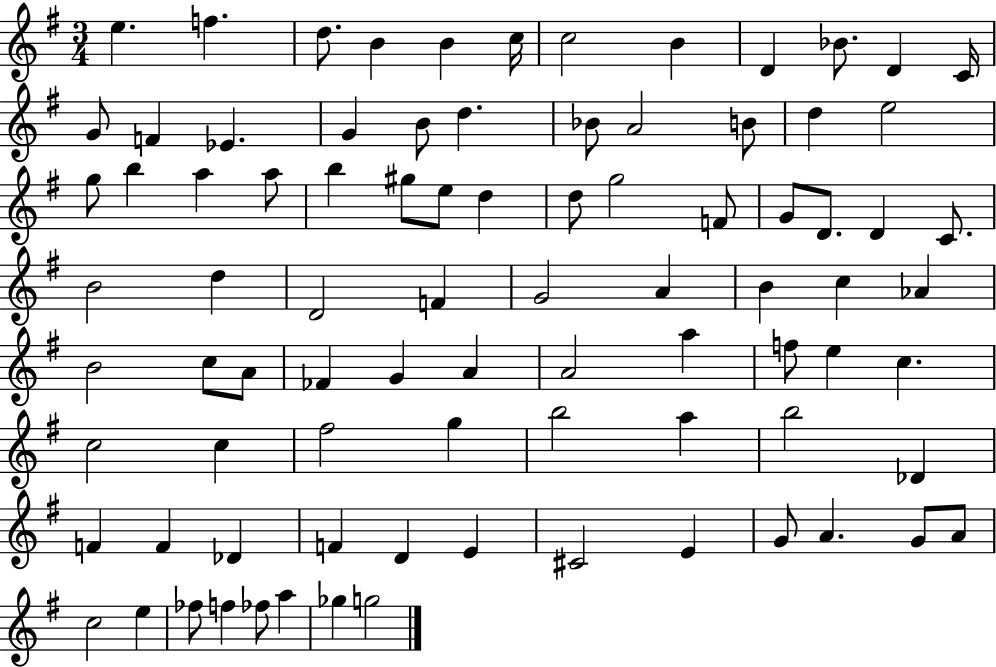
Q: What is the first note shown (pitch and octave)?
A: E5